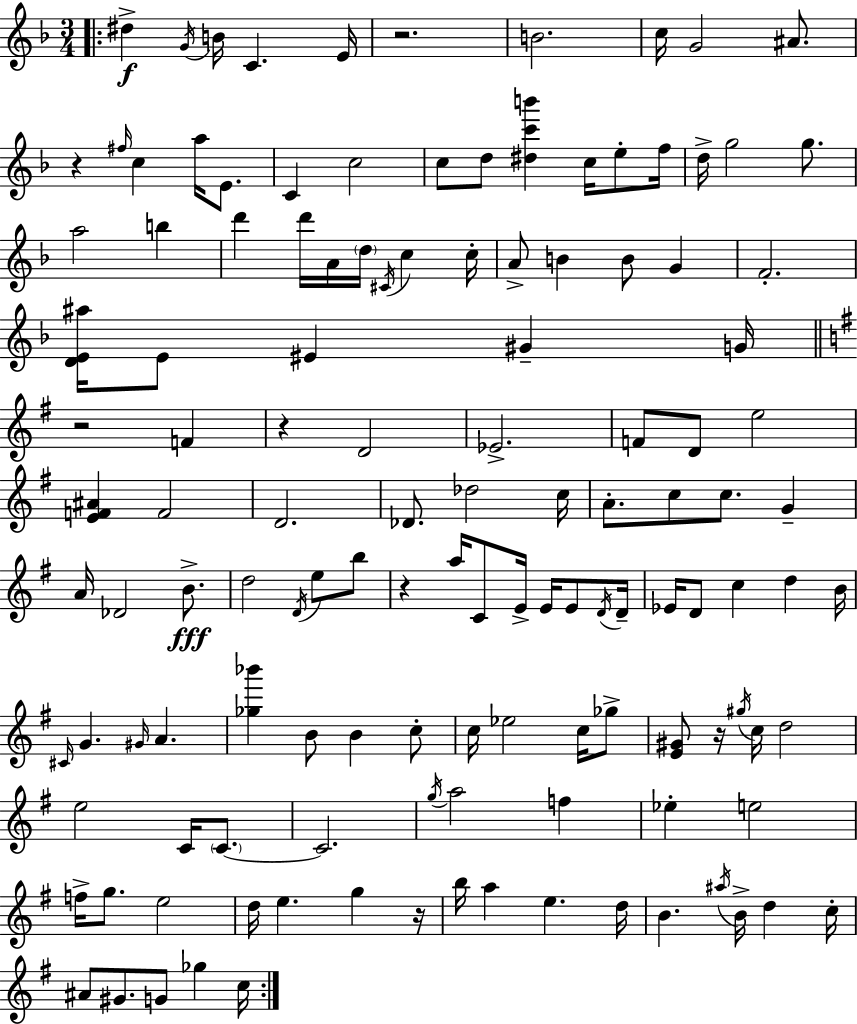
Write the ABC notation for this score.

X:1
T:
M:3/4
L:1/8
K:F
|: !f!!accent!^d2 {/G/2} =B/2 C3 E/2 | z6 | =B6 | c/2 G4 ^A3/2 |
z2 {^f/2} c2 a/2 E3/2 | C2 c4 | c d [^dc'=b']2 c/2 .e f/2 | !accent!d/2 g4 g3/2 |
a4 =b2 | d'2 d'/2 A/2 d/2 {/^C/2} =c2 .=c/2 | !accent!A =B2 =B G2 | .F6 |
[DE^a]/2 E ^E2 !tenuto!^G2 =G/2 ||
K:Em
z4 =F2 | z2 D4 | !accent!_E6 | =F D e4 |
[E=F^A]2 =F4 | D6 | _D3/2 _d4 c/2 | .A3/2 c c3/2 !tenuto!G2 |
A/2 _D4 !fff!!accent!B3/2 | d4 {/D/2} e b | z2 a/2 C !accent!E/2 E/2 E {/D/2} !tenuto!D/2 | _E/2 D c2 d2 B/2 |
{^C/2} G3 {^G/2} A3 | [_g_b']2 =B =B2 .c | c/2 _e4 c/2 !accent!_g | [E^G] z/2 {/^g/2} c/2 d4 |
e4 C/2 C3/2- | C6 | {/g/2} a4 =f2 | ._e2 =e4 |
!accent!=f/2 g3/2 e4 | d/2 e3 g2 z/2 | b/2 a2 e3 d/2 | B3 {/^a/2} !accent!B/2 d2 .c/2 |
^A ^G3/2 =G _g2 c/2 :|